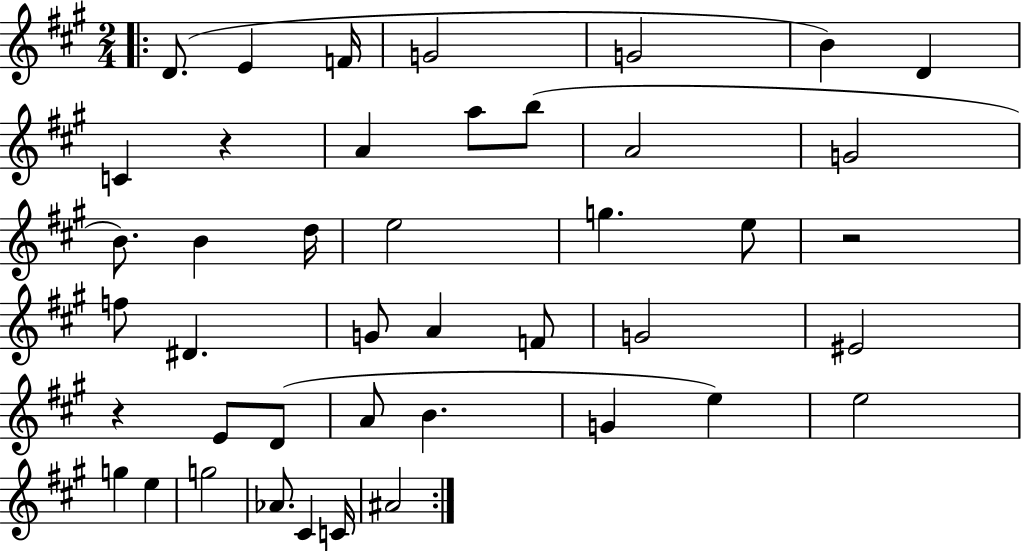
D4/e. E4/q F4/s G4/h G4/h B4/q D4/q C4/q R/q A4/q A5/e B5/e A4/h G4/h B4/e. B4/q D5/s E5/h G5/q. E5/e R/h F5/e D#4/q. G4/e A4/q F4/e G4/h E#4/h R/q E4/e D4/e A4/e B4/q. G4/q E5/q E5/h G5/q E5/q G5/h Ab4/e. C#4/q C4/s A#4/h